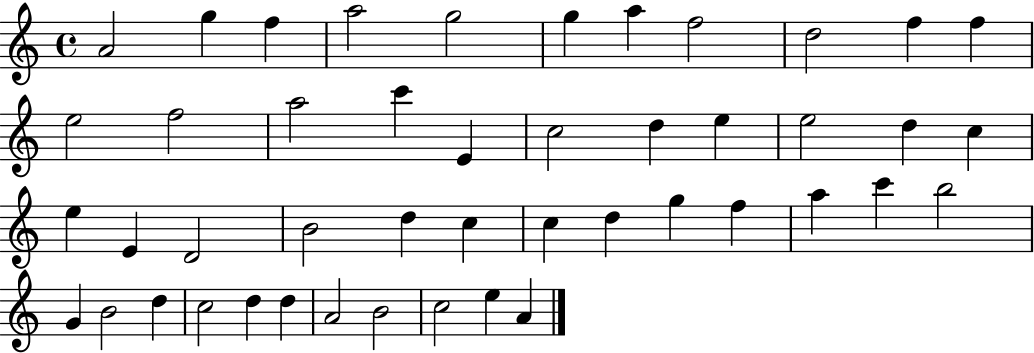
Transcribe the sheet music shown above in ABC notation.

X:1
T:
M:C
L:1/8
K:C
A4 g2 f2 | a4 g4 | g2 a2 f4 | d4 f2 f2 |
e4 f4 | a4 c'2 E2 | c4 d2 e2 | e4 d2 c2 |
e2 E2 D4 | B4 d2 c2 | c2 d2 g2 f2 | a2 c'2 b4 |
G2 B4 d2 | c4 d2 d2 | A4 B4 | c4 e2 A2 |]